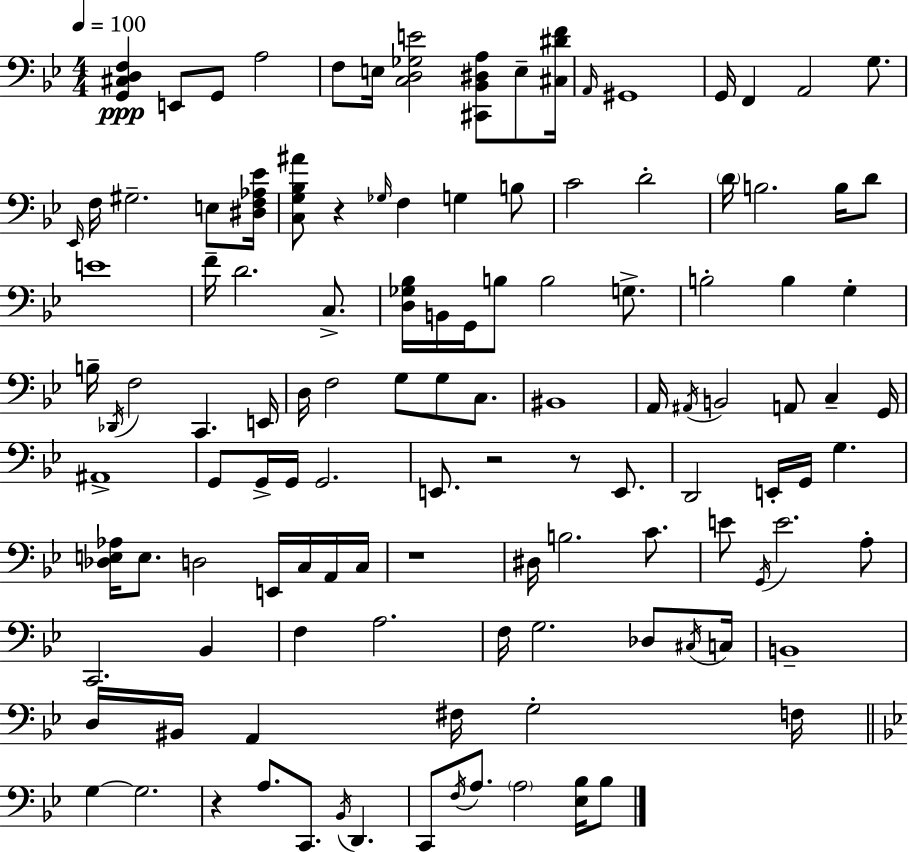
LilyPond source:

{
  \clef bass
  \numericTimeSignature
  \time 4/4
  \key g \minor
  \tempo 4 = 100
  <g, cis d f>4\ppp e,8 g,8 a2 | f8 e16 <c d ges e'>2 <cis, bes, dis a>8 e8-- <cis dis' f'>16 | \grace { a,16 } gis,1 | g,16 f,4 a,2 g8. | \break \grace { ees,16 } f16 gis2.-- e8 <dis f aes ees'>16 | <c g bes ais'>8 r4 \grace { ges16 } f4 g4 b8 | c'2 d'2-. | \parenthesize d'16 b2. b16 d'8 | \break e'1 | f'16-- d'2. c8.-> | <d ges bes>16 b,16 g,16 b8 b2 g8.-> | b2-. b4 g4-. | \break b16-- \acciaccatura { des,16 } f2 c,4. e,16 | d16 f2 g8 g8 c8. | bis,1 | a,16 \acciaccatura { ais,16 } b,2 a,8 c4-- g,16 | \break ais,1-> | g,8 g,16-> g,16 g,2. | e,8. r2 r8 e,8. | d,2 e,16-. g,16 g4. | \break <des e aes>16 e8. d2 e,16 c16 a,16 c16 | r1 | dis16 b2. c'8. | e'8 \acciaccatura { g,16 } e'2. a8-. | \break c,2. bes,4 | f4 a2. | f16 g2. des8 \acciaccatura { cis16 } c16 | b,1-- | \break d16 bis,16 a,4 fis16 g2-. f16 | \bar "||" \break \key g \minor g4~ g2. | r4 a8. c,8. \acciaccatura { bes,16 } d,4. | c,8 \acciaccatura { f16 } a8. \parenthesize a2 <ees bes>16 bes8 | \bar "|."
}